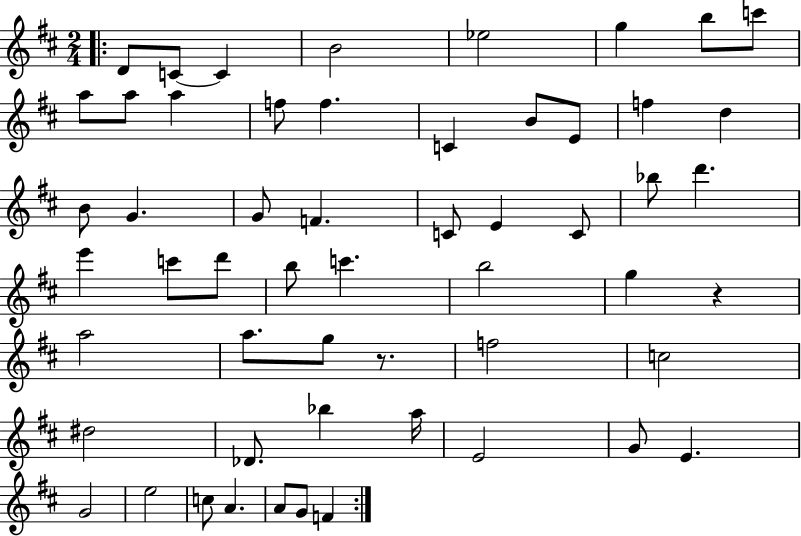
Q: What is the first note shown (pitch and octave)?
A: D4